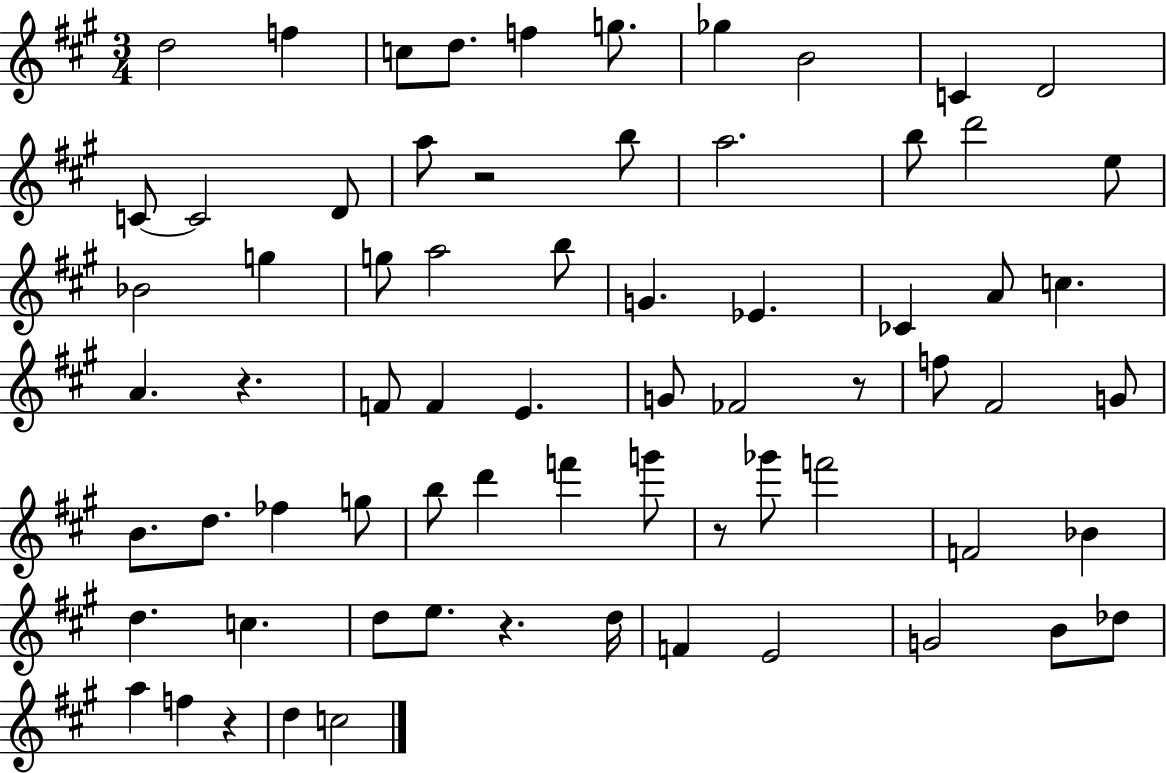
D5/h F5/q C5/e D5/e. F5/q G5/e. Gb5/q B4/h C4/q D4/h C4/e C4/h D4/e A5/e R/h B5/e A5/h. B5/e D6/h E5/e Bb4/h G5/q G5/e A5/h B5/e G4/q. Eb4/q. Cb4/q A4/e C5/q. A4/q. R/q. F4/e F4/q E4/q. G4/e Fb4/h R/e F5/e F#4/h G4/e B4/e. D5/e. Fb5/q G5/e B5/e D6/q F6/q G6/e R/e Gb6/e F6/h F4/h Bb4/q D5/q. C5/q. D5/e E5/e. R/q. D5/s F4/q E4/h G4/h B4/e Db5/e A5/q F5/q R/q D5/q C5/h